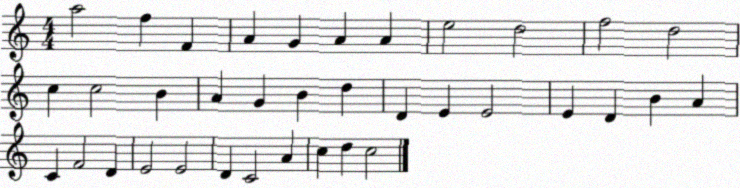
X:1
T:
M:4/4
L:1/8
K:C
a4 f2 F2 | A2 G2 A2 A2 | e4 d4 | f4 d4 |
c2 c4 B2 | A2 G2 B2 d2 | D2 E2 E4 | E2 D2 B2 A2 |
C2 F4 D2 | E4 E4 | D2 C4 A2 | c2 d2 c4 |]